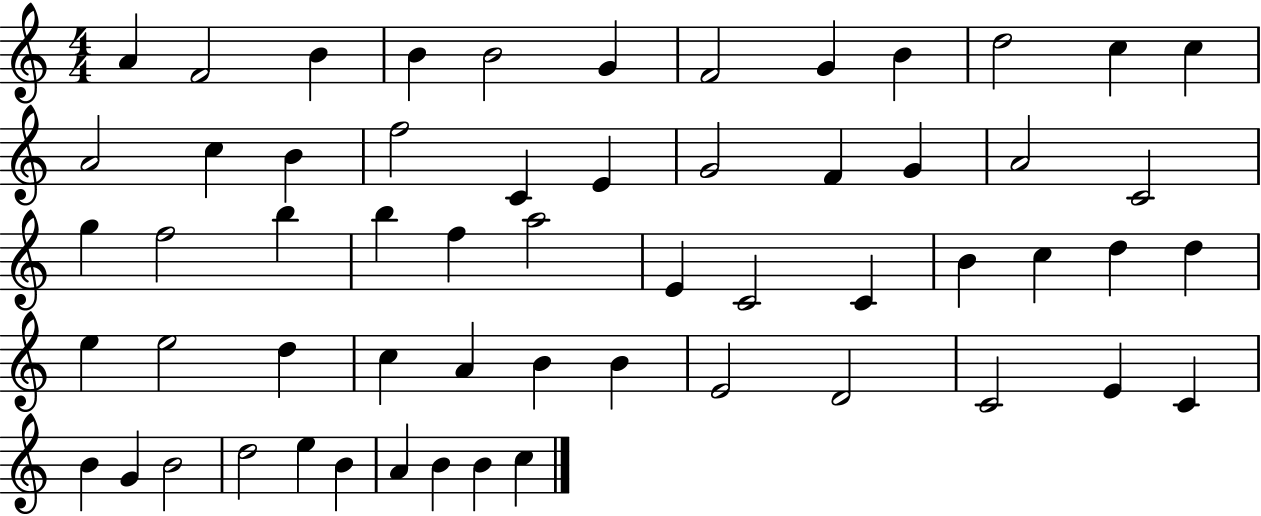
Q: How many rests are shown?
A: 0